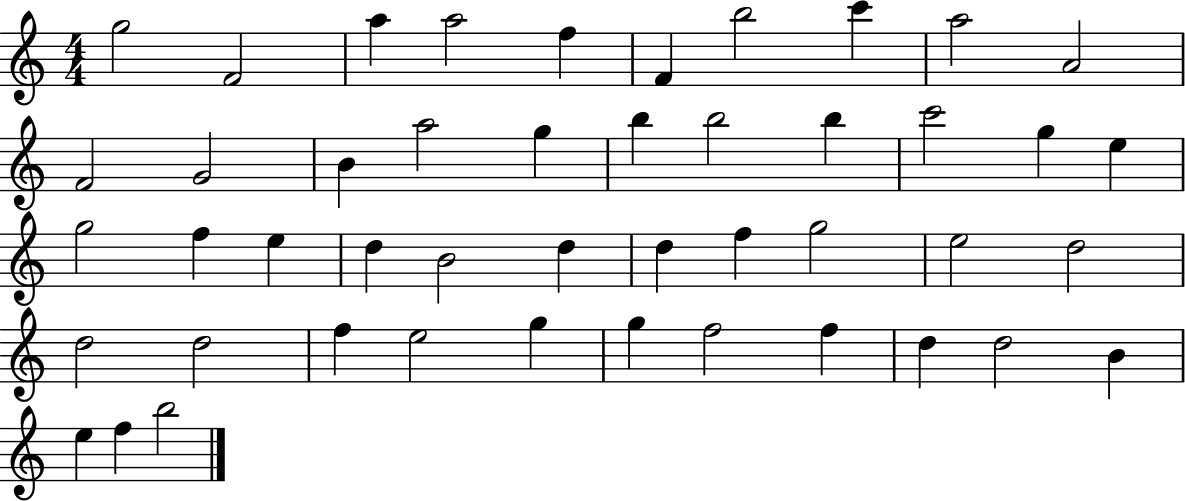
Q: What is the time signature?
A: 4/4